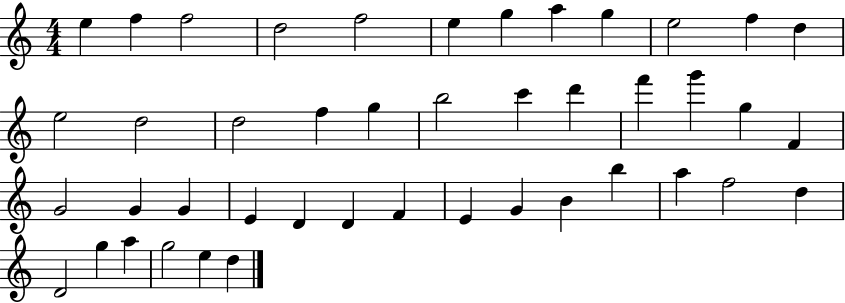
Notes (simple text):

E5/q F5/q F5/h D5/h F5/h E5/q G5/q A5/q G5/q E5/h F5/q D5/q E5/h D5/h D5/h F5/q G5/q B5/h C6/q D6/q F6/q G6/q G5/q F4/q G4/h G4/q G4/q E4/q D4/q D4/q F4/q E4/q G4/q B4/q B5/q A5/q F5/h D5/q D4/h G5/q A5/q G5/h E5/q D5/q